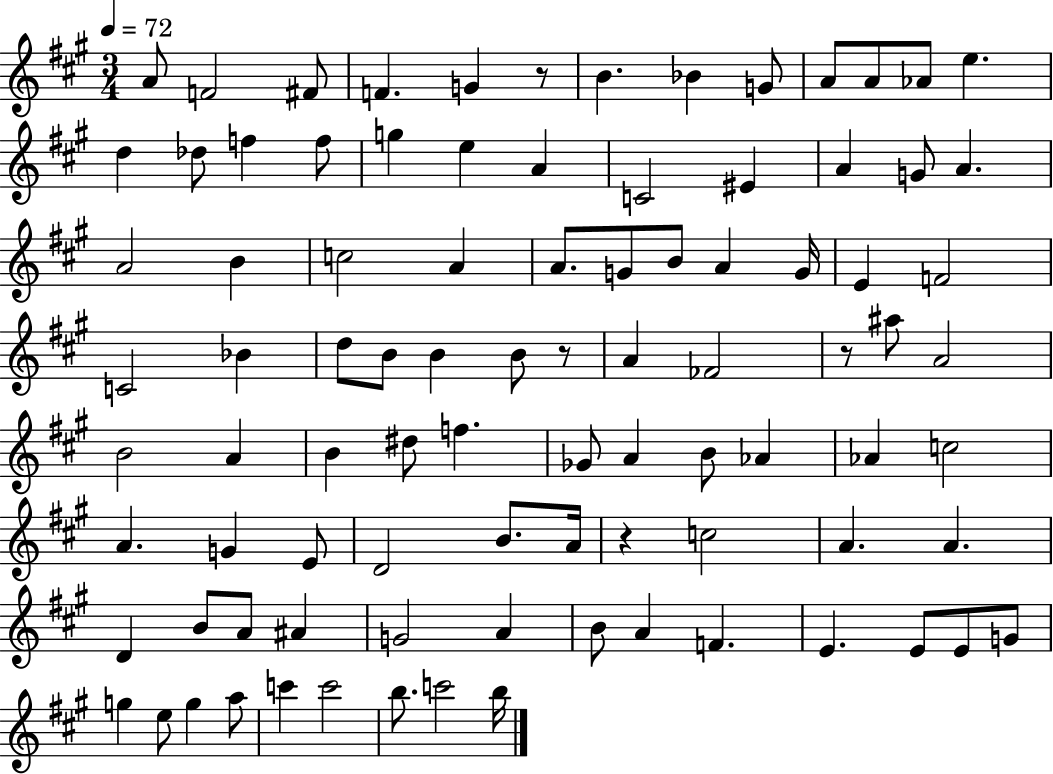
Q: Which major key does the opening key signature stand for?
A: A major